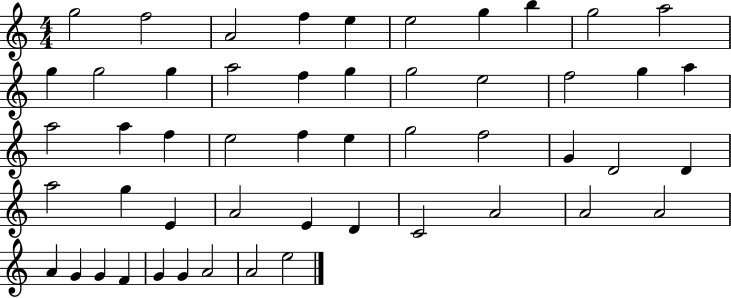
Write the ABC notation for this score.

X:1
T:
M:4/4
L:1/8
K:C
g4 f4 | A4 f2 e2 | e4 g2 b2 | g4 a4 |
g2 g4 g2 | a4 f2 g2 | g4 e4 | f4 g2 a2 |
a4 a2 f2 | e4 f2 e2 | g4 f4 | G2 D4 D2 |
a4 g2 E2 | A4 E2 D2 | C4 A4 | A4 A4 |
A2 G2 G2 F2 | G2 G2 A4 | A4 e4 |]